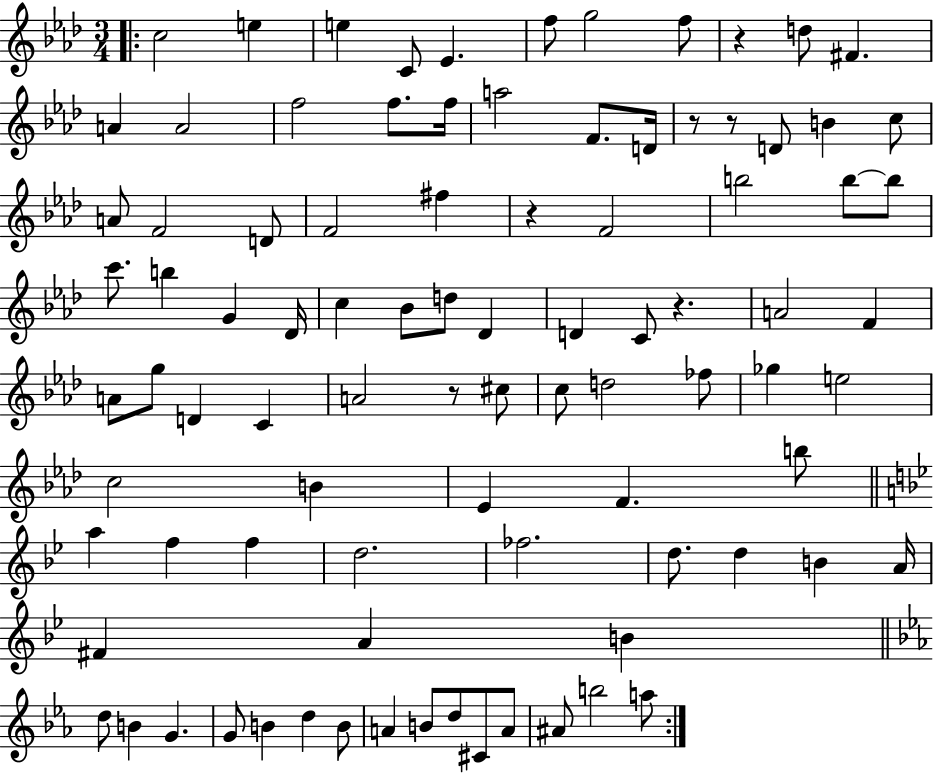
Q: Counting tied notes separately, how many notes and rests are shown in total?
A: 91